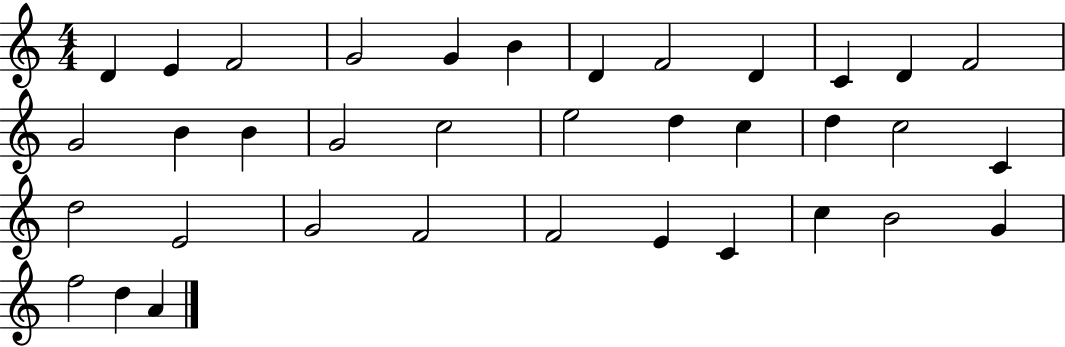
{
  \clef treble
  \numericTimeSignature
  \time 4/4
  \key c \major
  d'4 e'4 f'2 | g'2 g'4 b'4 | d'4 f'2 d'4 | c'4 d'4 f'2 | \break g'2 b'4 b'4 | g'2 c''2 | e''2 d''4 c''4 | d''4 c''2 c'4 | \break d''2 e'2 | g'2 f'2 | f'2 e'4 c'4 | c''4 b'2 g'4 | \break f''2 d''4 a'4 | \bar "|."
}